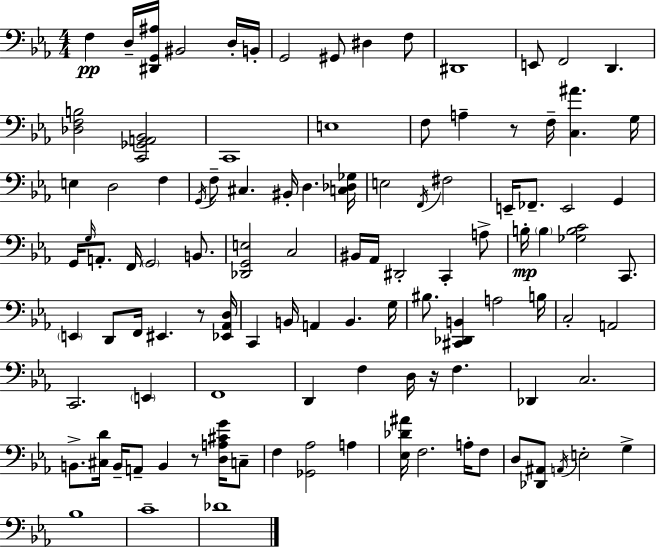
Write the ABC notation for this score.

X:1
T:
M:4/4
L:1/8
K:Eb clef=bass
!pp!F,2 !tenuto!D,/2 [^D,,G,,^A,]/2 ^B,,4 .=D,/2 .=B,,/2 | G,,4 ^G,, ^D,2 F, | ^D,,8 | =E,, F,,4 D,,3 |
[_D,F,=B,]4 [C,,_G,,=A,,_B,,]4 | C,,8 | =E,8 | F, !tenuto!=A,2 z !tenuto!F,/2 [C,^A]3 G,/2 |
=E,2 D,4 F,2 | {/G,,/2} !tenuto!F, ^C,3 .^B,,/2 D,3 [=C,_D,_G,]/2 | =E,4 {/F,,/2} ^F,4 | !tenuto!=E,,/2 !tenuto!_F,,3/2 =E,,4 G,,2 |
G,,/2 {G,/2} .=A,,3/2 F,,/2 G,,4 =B,,3/2 | [_D,,G,,=E,]4 C,4 | ^B,,/2 A,,/2 .^D,,4 .C,,2 !accent!=A, | !mp!.=B,/2 =B,2 [_G,=B,C]4 C,,3/2 |
=E,,2 D,, F,,/2 ^E,,3 z [_E,,A,,D,]/2 | C,,2 =B,,/2 =A,,2 =B,,3 G,/2 | ^B,3/2 [^C,,_D,,=B,,]2 =A,4 =B,/2 | .C,4 =A,,4 |
C,,6 =E,,2 | F,,8 | D,,2 F,2 D,/2 z/2 F,3 | _D,,2 C,6 |
!accent!=B,,3/2 [^C,D]/2 !tenuto!=B,,/2 !tenuto!=A,, =B,,2 z [D,=A,^CG]/2 !tenuto!=C, | F,2 [_G,,A,]4 =A,2 | [E,_D^A]/2 F,6 .=A,/2 F, | D, [_D,,^A,,] {/=A,,/2} .=E,4 !accent!G,2 |
B,8 | !tenuto!C8 | _D8 |]